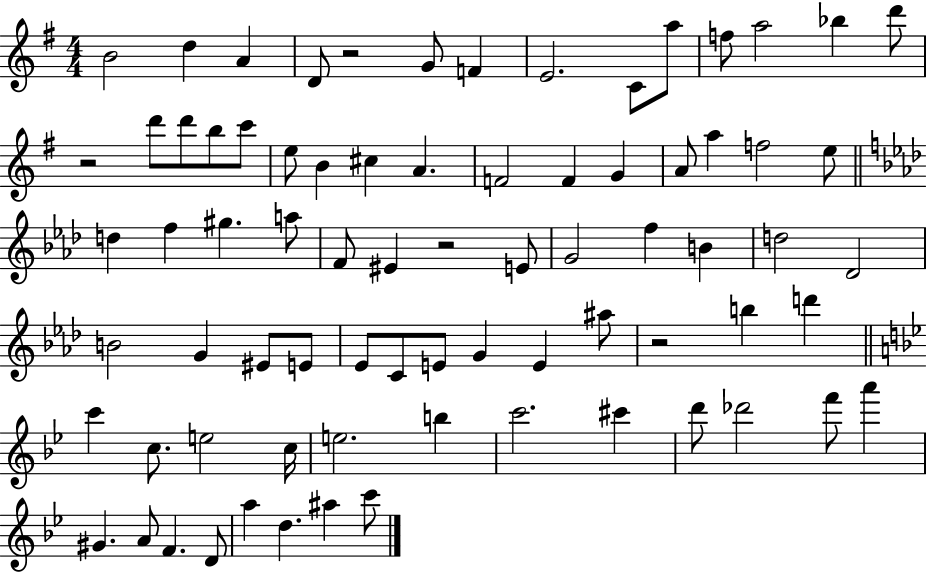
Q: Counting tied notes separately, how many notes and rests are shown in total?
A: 76